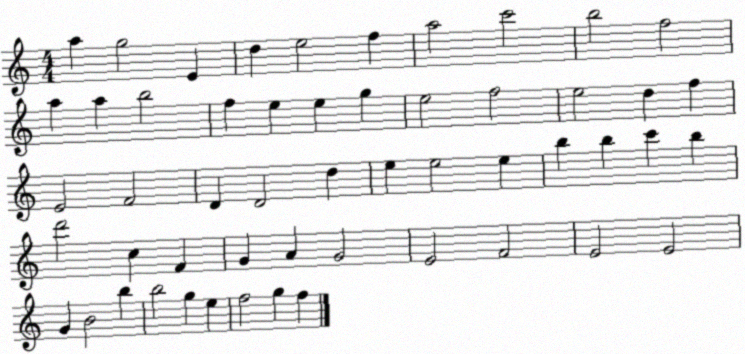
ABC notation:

X:1
T:
M:4/4
L:1/8
K:C
a2 g4 E2 | d2 e4 f2 | a4 c'4 | b4 f4 |
a2 a2 b4 | f2 e2 e2 g2 | e4 f4 | e4 d2 f2 |
E4 F4 | D2 D4 d2 | e2 e4 e2 | b2 b2 c'2 b2 |
d'4 c2 F2 | G2 A2 G4 | E4 F4 | E4 E4 |
G2 B4 b2 | b4 g2 e2 | f4 g2 f2 |]